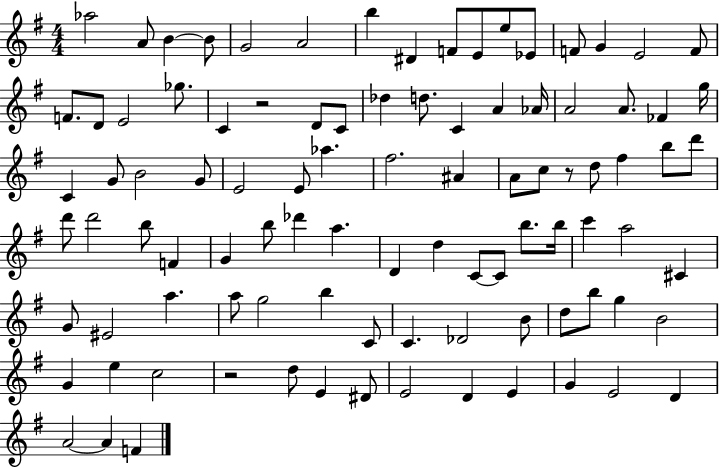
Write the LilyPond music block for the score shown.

{
  \clef treble
  \numericTimeSignature
  \time 4/4
  \key g \major
  aes''2 a'8 b'4~ b'8 | g'2 a'2 | b''4 dis'4 f'8 e'8 e''8 ees'8 | f'8 g'4 e'2 f'8 | \break f'8. d'8 e'2 ges''8. | c'4 r2 d'8 c'8 | des''4 d''8. c'4 a'4 aes'16 | a'2 a'8. fes'4 g''16 | \break c'4 g'8 b'2 g'8 | e'2 e'8 aes''4. | fis''2. ais'4 | a'8 c''8 r8 d''8 fis''4 b''8 d'''8 | \break d'''8 d'''2 b''8 f'4 | g'4 b''8 des'''4 a''4. | d'4 d''4 c'8~ c'8 b''8. b''16 | c'''4 a''2 cis'4 | \break g'8 eis'2 a''4. | a''8 g''2 b''4 c'8 | c'4. des'2 b'8 | d''8 b''8 g''4 b'2 | \break g'4 e''4 c''2 | r2 d''8 e'4 dis'8 | e'2 d'4 e'4 | g'4 e'2 d'4 | \break a'2~ a'4 f'4 | \bar "|."
}